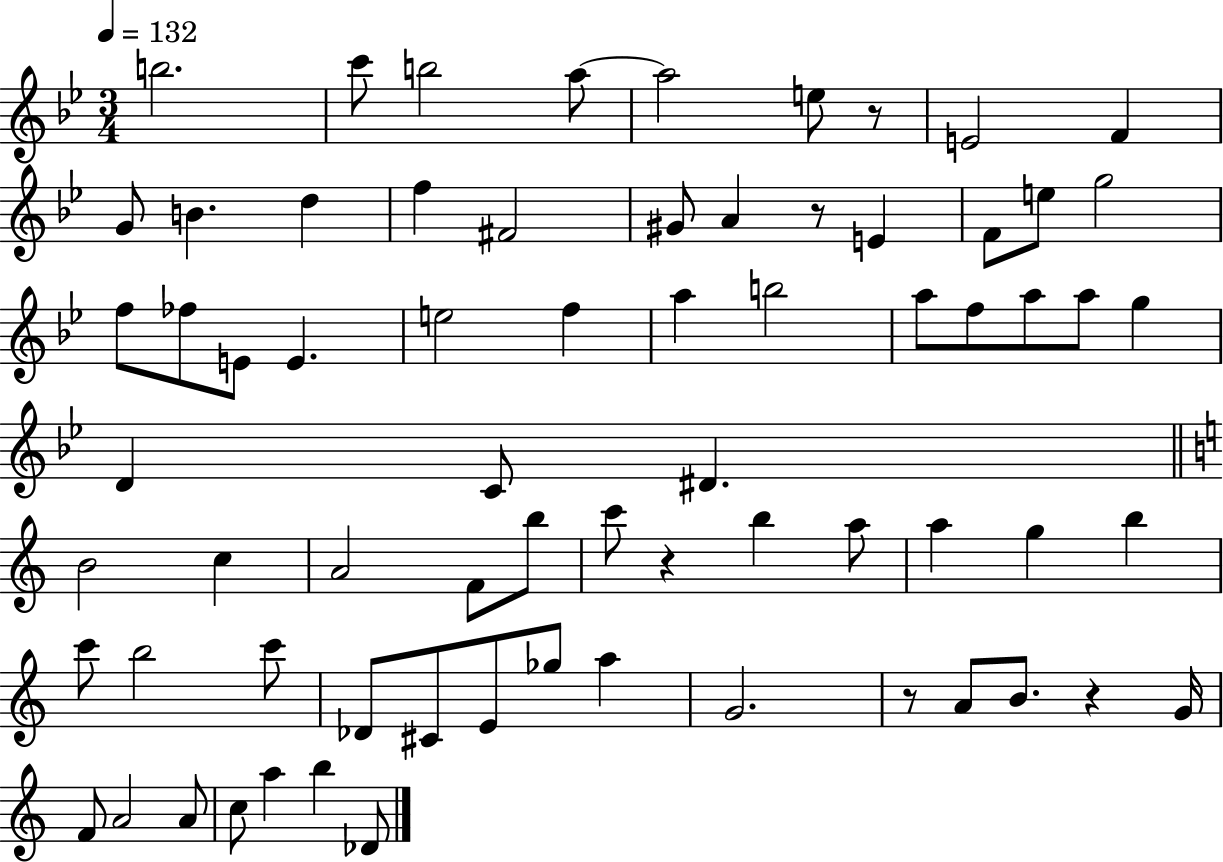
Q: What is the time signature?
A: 3/4